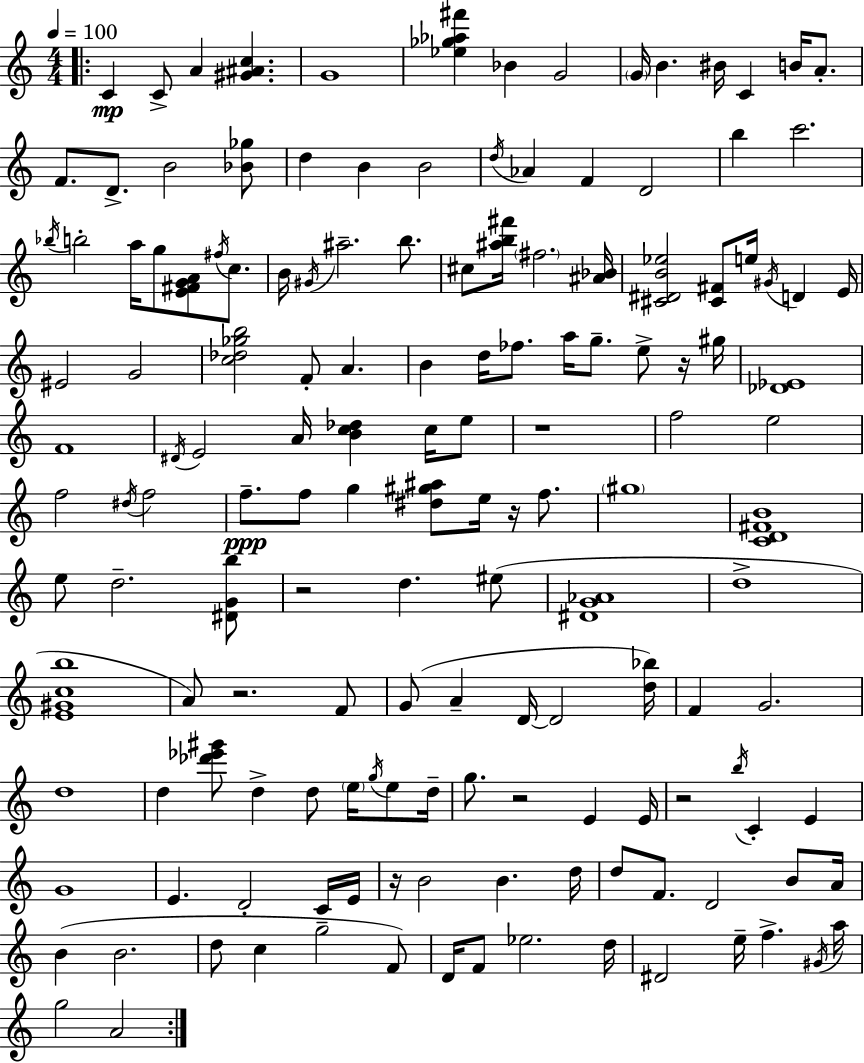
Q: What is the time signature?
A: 4/4